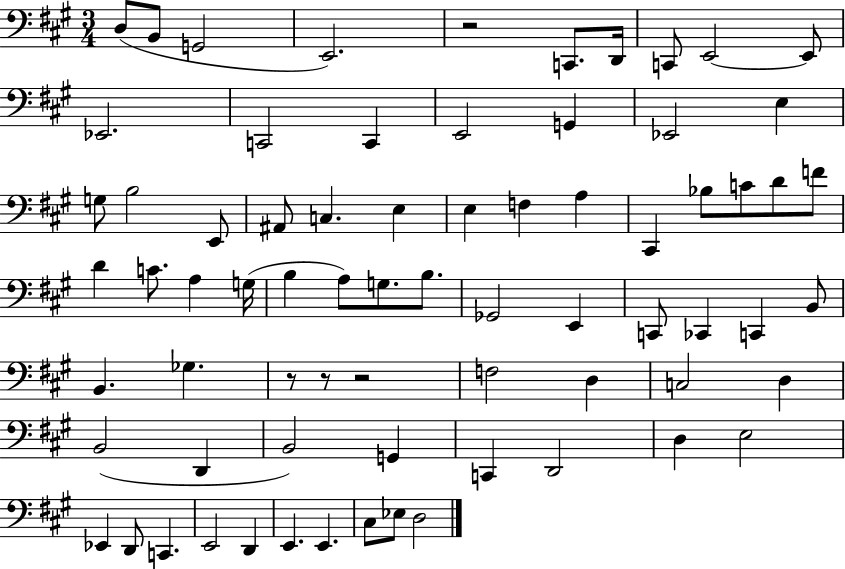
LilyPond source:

{
  \clef bass
  \numericTimeSignature
  \time 3/4
  \key a \major
  d8( b,8 g,2 | e,2.) | r2 c,8. d,16 | c,8 e,2~ e,8 | \break ees,2. | c,2 c,4 | e,2 g,4 | ees,2 e4 | \break g8 b2 e,8 | ais,8 c4. e4 | e4 f4 a4 | cis,4 bes8 c'8 d'8 f'8 | \break d'4 c'8. a4 g16( | b4 a8) g8. b8. | ges,2 e,4 | c,8 ces,4 c,4 b,8 | \break b,4. ges4. | r8 r8 r2 | f2 d4 | c2 d4 | \break b,2( d,4 | b,2) g,4 | c,4 d,2 | d4 e2 | \break ees,4 d,8 c,4. | e,2 d,4 | e,4. e,4. | cis8 ees8 d2 | \break \bar "|."
}